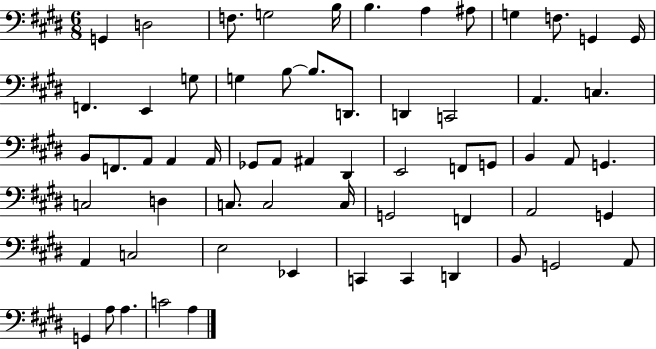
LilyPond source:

{
  \clef bass
  \numericTimeSignature
  \time 6/8
  \key e \major
  g,4 d2 | f8. g2 b16 | b4. a4 ais8 | g4 f8. g,4 g,16 | \break f,4. e,4 g8 | g4 b8~ b8. d,8. | d,4 c,2 | a,4. c4. | \break b,8 f,8. a,8 a,4 a,16 | ges,8 a,8 ais,4 dis,4 | e,2 f,8 g,8 | b,4 a,8 g,4. | \break c2 d4 | c8. c2 c16 | g,2 f,4 | a,2 g,4 | \break a,4 c2 | e2 ees,4 | c,4 c,4 d,4 | b,8 g,2 a,8 | \break g,4 a8 a4. | c'2 a4 | \bar "|."
}